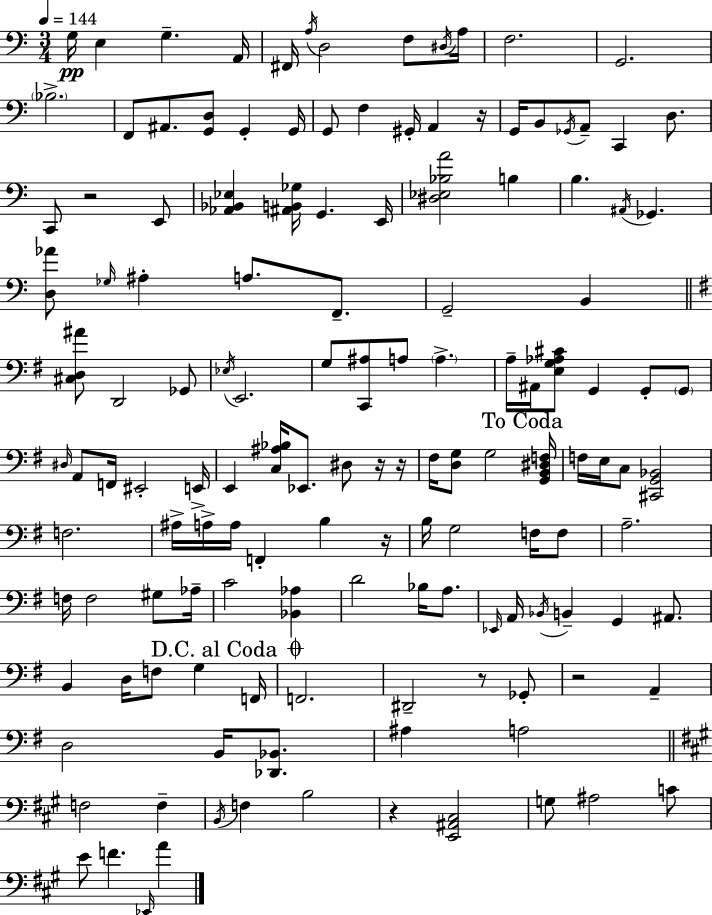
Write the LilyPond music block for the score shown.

{
  \clef bass
  \numericTimeSignature
  \time 3/4
  \key c \major
  \tempo 4 = 144
  g16\pp e4 g4.-- a,16 | fis,16 \acciaccatura { a16 } d2 f8 \acciaccatura { dis16 } a16 | f2. | g,2. | \break \parenthesize bes2.-> | f,8 ais,8. <g, d>8 g,4-. g,16 | g,8 f4 gis,16-. a,4 r16 | g,16 b,8 \acciaccatura { ges,16 } a,8-- c,4 d8. | \break c,8 r2 e,8 | <aes, bes, ees>4 <ais, b, ges>16 g,4. e,16 | <dis ees bes a'>2 b4 | b4. \acciaccatura { ais,16 } ges,4. | \break <d aes'>8 \grace { ges16 } ais4-. a8. f,8.-- | g,2-- b,4 | \bar "||" \break \key g \major <cis d ais'>8 d,2 ges,8 | \acciaccatura { ees16 } e,2. | g8 <c, ais>8 a8 \parenthesize a4.-> | a16-- ais,16 <e g aes cis'>8 g,4 g,8-. \parenthesize g,8 | \break \grace { dis16 } a,8 f,16 eis,2-. e,16-> | e,4 <c ais bes>16 ees,8. dis8 r16 r16 | fis16 <d g>8 g2 <g, b, dis f>16 | \once \override Score.RehearsalMark.break-visibility = #begin-of-line-invisible \once \override Score.RehearsalMark.self-alignment-X = #RIGHT \mark "To Coda" f16 e16 c8 <cis, g, bes,>2 | \break f2. | ais16-> a16-> a16 f,4-. b4 r16 | b16 g2 f16 f8 | a2.-- | \break f16 f2 gis8 aes16-- | c'2 <bes, aes>4 | d'2 bes16 a8. | \grace { ees,16 } a,16 \acciaccatura { bes,16 } b,4-- g,4 ais,8. | \break b,4 d16 f8 g4 f,16 | \once \override Score.RehearsalMark.break-visibility = #begin-of-line-invisible \once \override Score.RehearsalMark.self-alignment-X = #RIGHT \mark "D.C. al Coda" <>^\markup { \musicglyph "scripts.coda" } f,2. | dis,2-- r8 ges,8-. | r2 a,4-- | \break d2 b,16 <des, bes,>8. | ais4 a2 | \bar "||" \break \key a \major f2 f4-- | \acciaccatura { b,16 } f4 b2 | r4 <e, ais, cis>2 | g8 ais2 c'8 | \break e'8 f'4. \grace { ees,16 } a'4 | \bar "|."
}